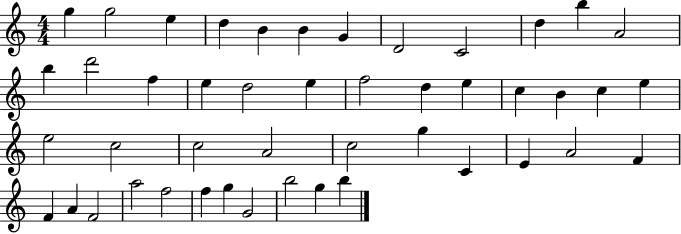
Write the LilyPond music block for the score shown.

{
  \clef treble
  \numericTimeSignature
  \time 4/4
  \key c \major
  g''4 g''2 e''4 | d''4 b'4 b'4 g'4 | d'2 c'2 | d''4 b''4 a'2 | \break b''4 d'''2 f''4 | e''4 d''2 e''4 | f''2 d''4 e''4 | c''4 b'4 c''4 e''4 | \break e''2 c''2 | c''2 a'2 | c''2 g''4 c'4 | e'4 a'2 f'4 | \break f'4 a'4 f'2 | a''2 f''2 | f''4 g''4 g'2 | b''2 g''4 b''4 | \break \bar "|."
}